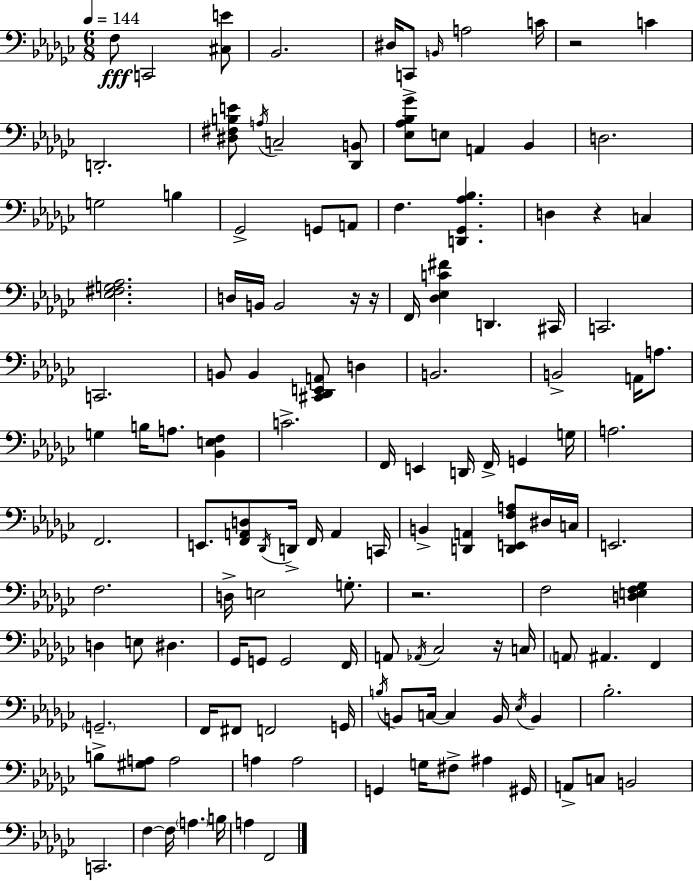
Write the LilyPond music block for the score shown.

{
  \clef bass
  \numericTimeSignature
  \time 6/8
  \key ees \minor
  \tempo 4 = 144
  f8\fff c,2 <cis e'>8 | bes,2. | dis16 c,8-> \grace { b,16 } a2 c'16 | r2 c'4 | \break d,2.-. | <dis fis b e'>8 \acciaccatura { a16 } c2-- <des, b,>8 | <ees aes bes ges'>8 e8 a,4 bes,4 | d2. | \break g2 b4 | ges,2-> g,8 a,8 | f4. <d, ges, aes bes>4. | d4 r4 c4 | \break <ees fis g aes>2. | d16 b,16 b,2 r16 r16 | f,16 <des ees c' fis'>4 d,4. cis,16 | c,2. | \break c,2. | b,8 b,4 <cis, des, e, a,>8 d4 | b,2. | b,2-> a,16 a8. | \break g4 b16 a8. <bes, e f>4 | c'2.-> | f,16 e,4 d,16 f,16-> g,4 g16 | a2. | \break f,2. | e,8. <f, a, d>8 \acciaccatura { des,16 } d,16-> f,16 a,4 c,16 | b,4-> <d, a,>4 <d, e, f a>8 dis16 c16 | e,2. | \break f2. | d16-> e2 g8.-. | r2. | f2 <d e f ges>4 | \break d4 e8 dis4. | ges,16 g,8 g,2 f,16 | a,8 \acciaccatura { aes,16 } ces2 r16 c16 | \parenthesize a,8 ais,4. f,4 | \break \parenthesize g,2.-- | f,16 fis,8 f,2 g,16 | \acciaccatura { b16 } b,8 c16~ c4 b,16 \acciaccatura { ees16 } b,4 | bes2.-. | \break b8-> <gis a>8 a2 | a4 a2 | g,4 g16 fis8-> ais4 gis,16 | a,8-> c8 b,2 | \break c,2. | f4~ f16 \parenthesize a4. b16 | a4 f,2 | \bar "|."
}